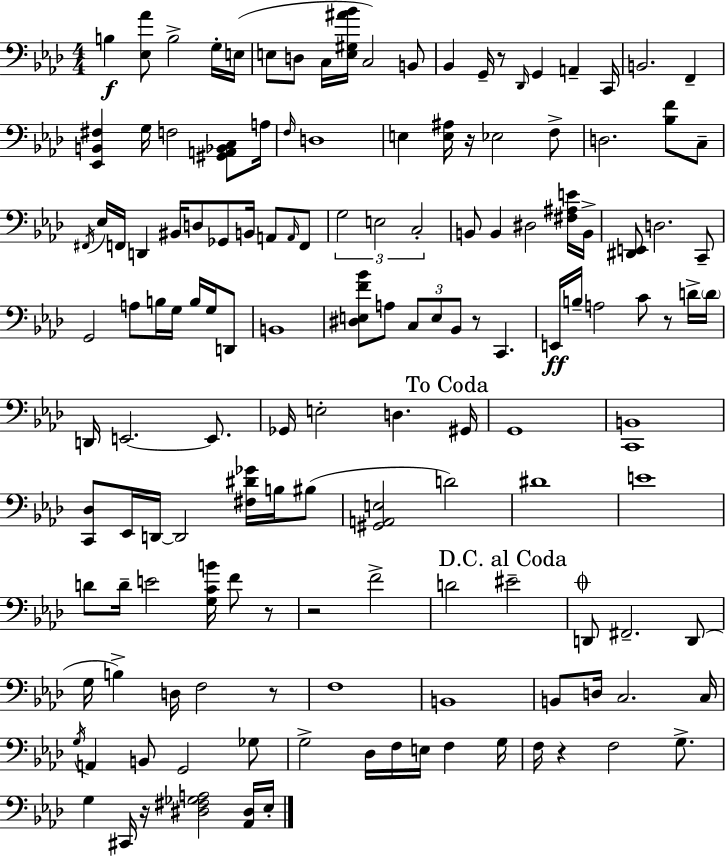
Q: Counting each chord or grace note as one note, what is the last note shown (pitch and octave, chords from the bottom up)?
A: Eb3